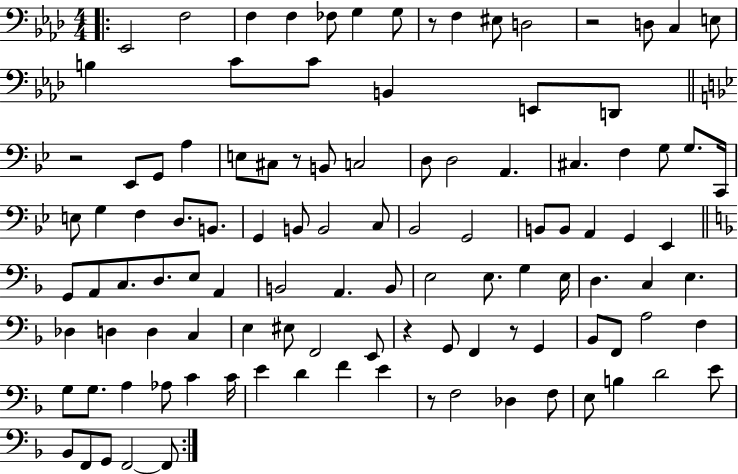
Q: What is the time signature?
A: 4/4